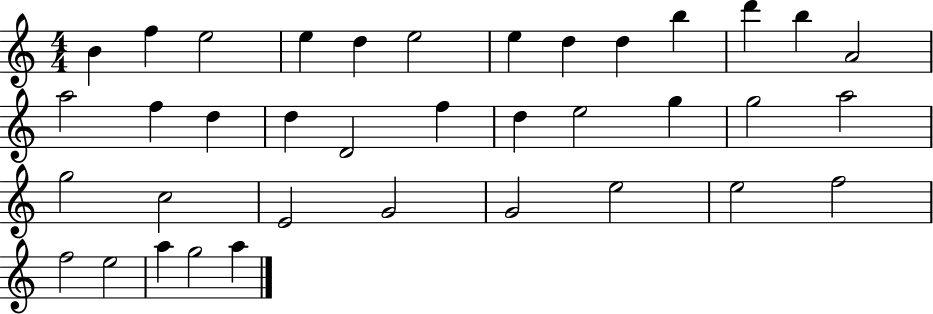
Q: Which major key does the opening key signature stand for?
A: C major